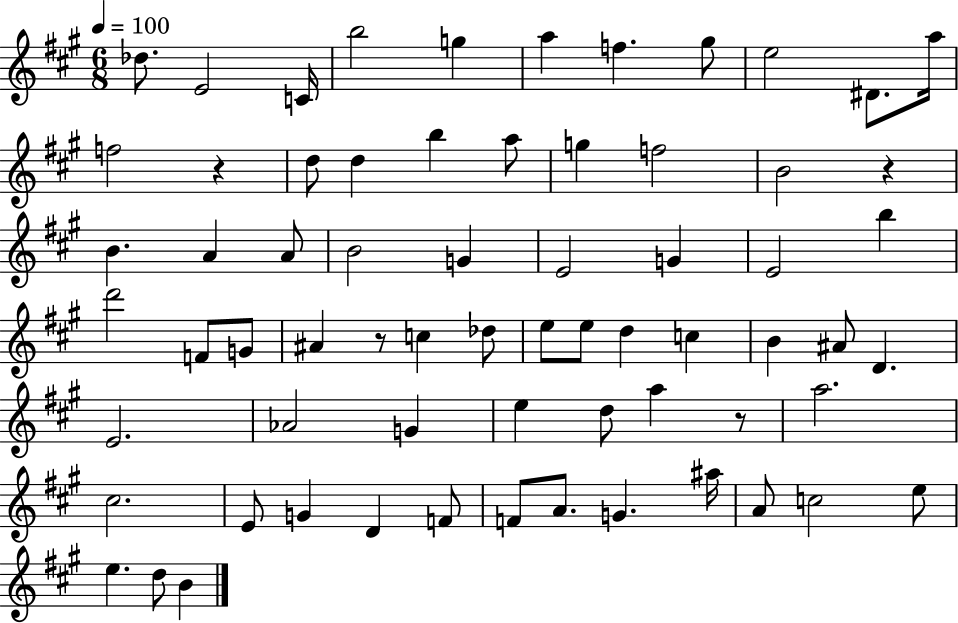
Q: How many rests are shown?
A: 4